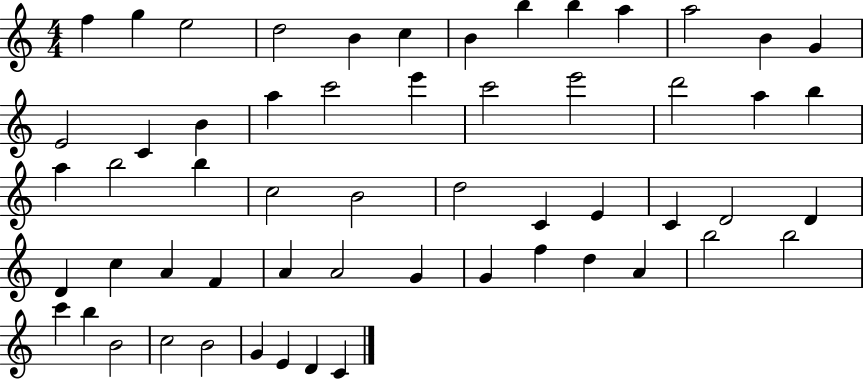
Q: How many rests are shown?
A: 0